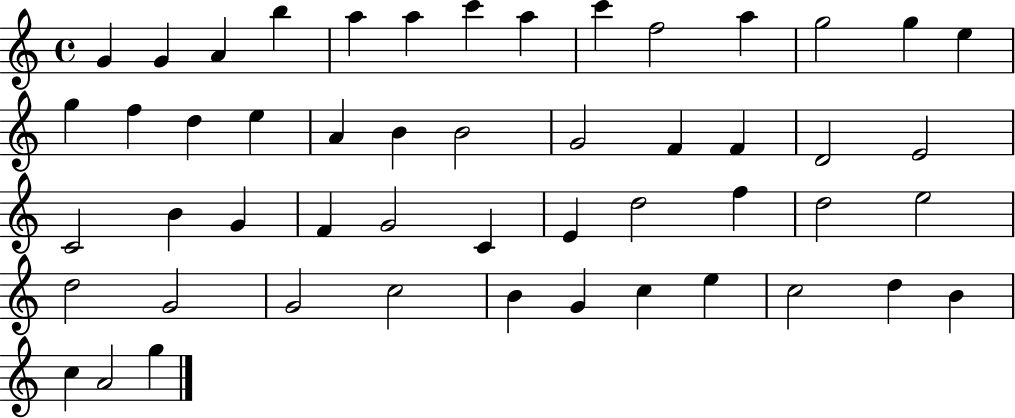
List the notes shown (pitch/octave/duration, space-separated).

G4/q G4/q A4/q B5/q A5/q A5/q C6/q A5/q C6/q F5/h A5/q G5/h G5/q E5/q G5/q F5/q D5/q E5/q A4/q B4/q B4/h G4/h F4/q F4/q D4/h E4/h C4/h B4/q G4/q F4/q G4/h C4/q E4/q D5/h F5/q D5/h E5/h D5/h G4/h G4/h C5/h B4/q G4/q C5/q E5/q C5/h D5/q B4/q C5/q A4/h G5/q